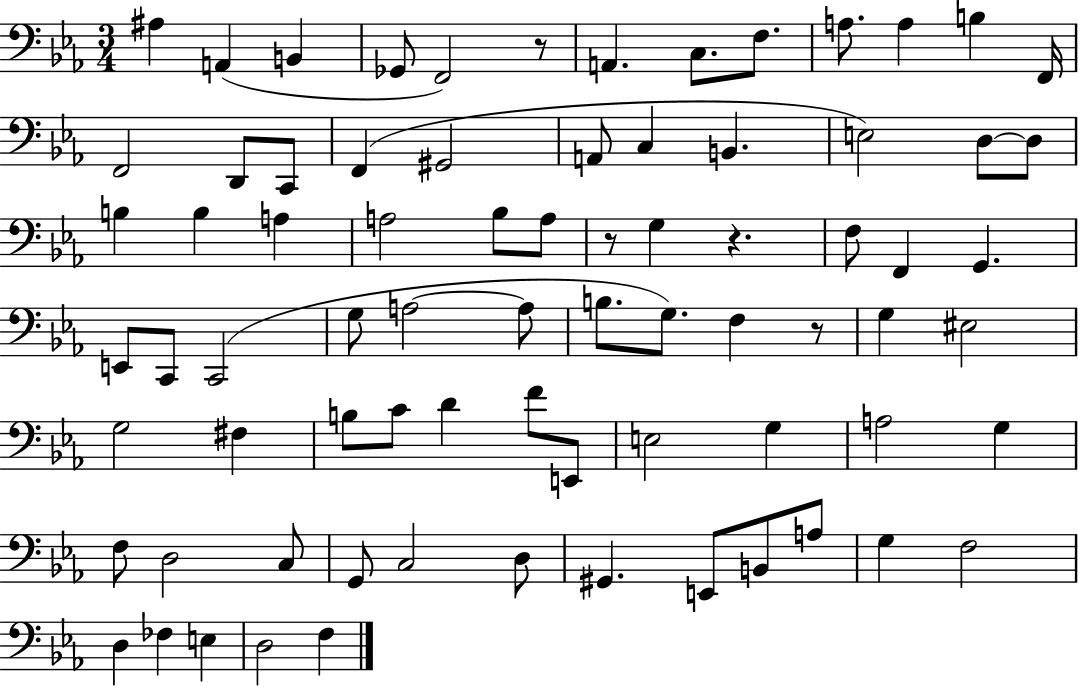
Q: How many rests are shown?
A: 4